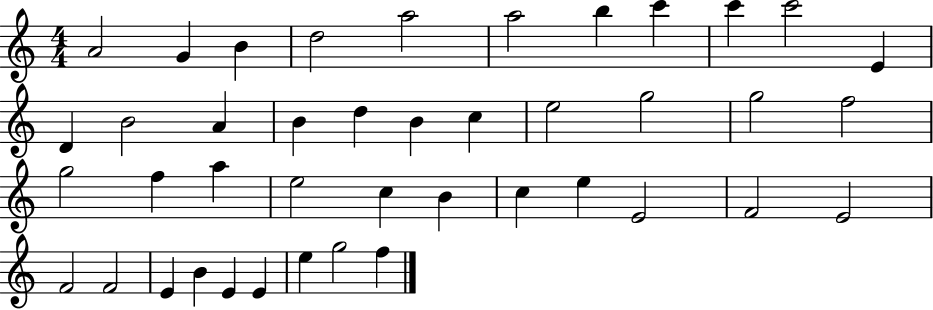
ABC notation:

X:1
T:
M:4/4
L:1/8
K:C
A4 G2 B2 | d4 a4 | a4 b2 c'2 | c'2 c'4 E2 |
D2 B4 A2 | B2 d2 B2 c2 | e4 g4 | g4 f4 |
g4 f2 a2 | e4 c2 B2 | c2 e2 E4 | F4 E4 |
F4 F4 | E2 B2 E2 E2 | e2 g4 f2 |]